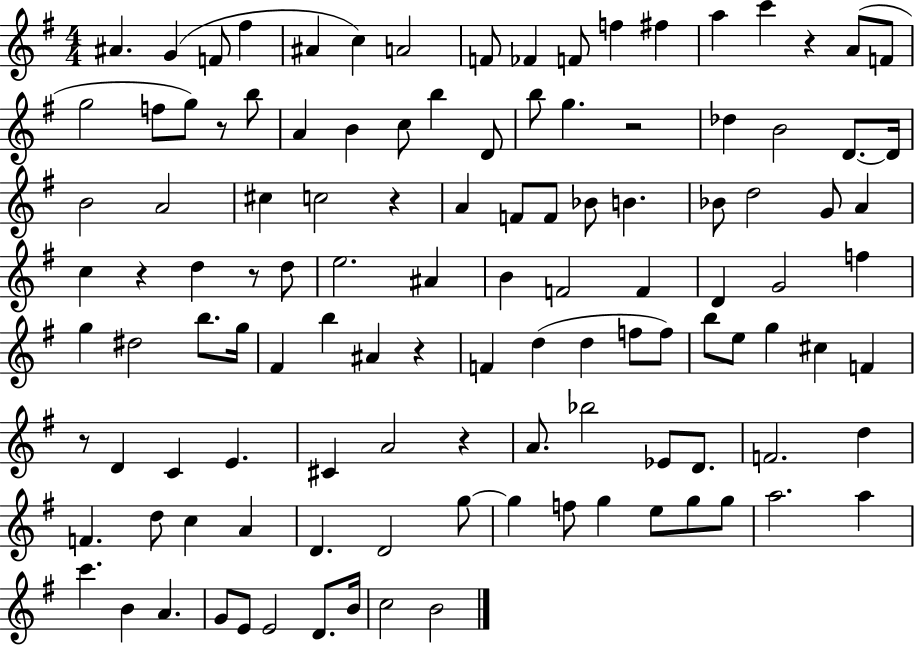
{
  \clef treble
  \numericTimeSignature
  \time 4/4
  \key g \major
  ais'4. g'4( f'8 fis''4 | ais'4 c''4) a'2 | f'8 fes'4 f'8 f''4 fis''4 | a''4 c'''4 r4 a'8( f'8 | \break g''2 f''8 g''8) r8 b''8 | a'4 b'4 c''8 b''4 d'8 | b''8 g''4. r2 | des''4 b'2 d'8.~ d'16 | \break b'2 a'2 | cis''4 c''2 r4 | a'4 f'8 f'8 bes'8 b'4. | bes'8 d''2 g'8 a'4 | \break c''4 r4 d''4 r8 d''8 | e''2. ais'4 | b'4 f'2 f'4 | d'4 g'2 f''4 | \break g''4 dis''2 b''8. g''16 | fis'4 b''4 ais'4 r4 | f'4 d''4( d''4 f''8 f''8) | b''8 e''8 g''4 cis''4 f'4 | \break r8 d'4 c'4 e'4. | cis'4 a'2 r4 | a'8. bes''2 ees'8 d'8. | f'2. d''4 | \break f'4. d''8 c''4 a'4 | d'4. d'2 g''8~ | g''4 f''8 g''4 e''8 g''8 g''8 | a''2. a''4 | \break c'''4. b'4 a'4. | g'8 e'8 e'2 d'8. b'16 | c''2 b'2 | \bar "|."
}